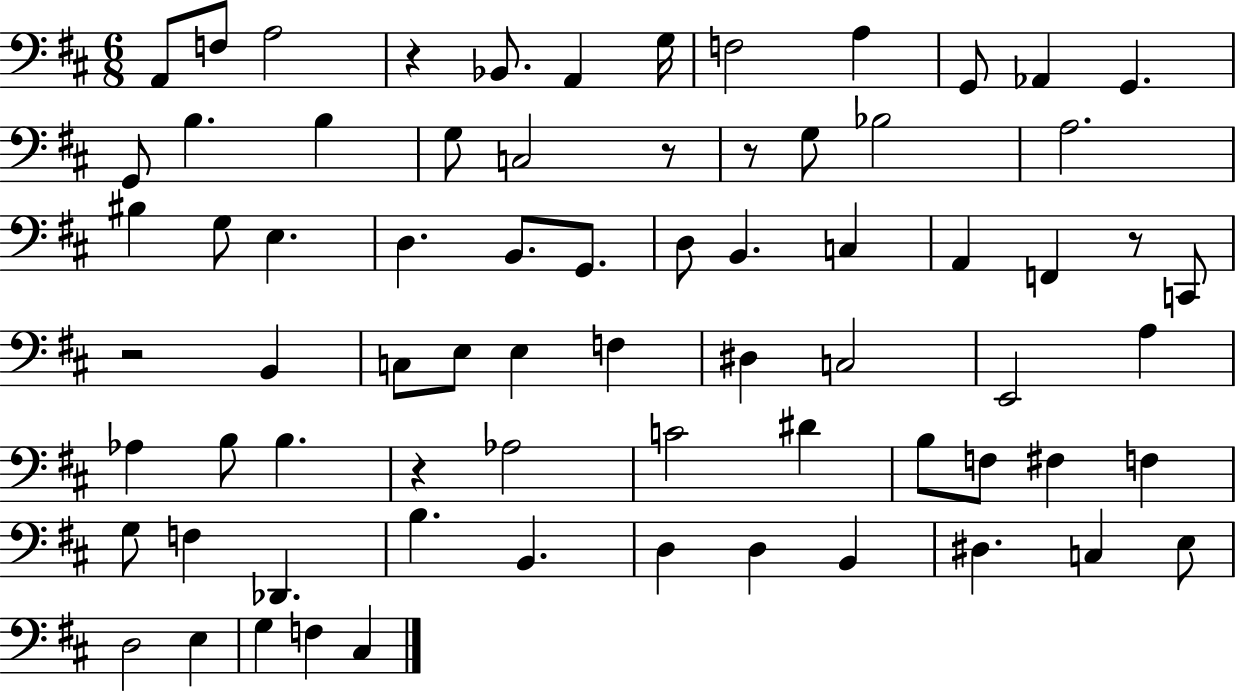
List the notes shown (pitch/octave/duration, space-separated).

A2/e F3/e A3/h R/q Bb2/e. A2/q G3/s F3/h A3/q G2/e Ab2/q G2/q. G2/e B3/q. B3/q G3/e C3/h R/e R/e G3/e Bb3/h A3/h. B#3/q G3/e E3/q. D3/q. B2/e. G2/e. D3/e B2/q. C3/q A2/q F2/q R/e C2/e R/h B2/q C3/e E3/e E3/q F3/q D#3/q C3/h E2/h A3/q Ab3/q B3/e B3/q. R/q Ab3/h C4/h D#4/q B3/e F3/e F#3/q F3/q G3/e F3/q Db2/q. B3/q. B2/q. D3/q D3/q B2/q D#3/q. C3/q E3/e D3/h E3/q G3/q F3/q C#3/q